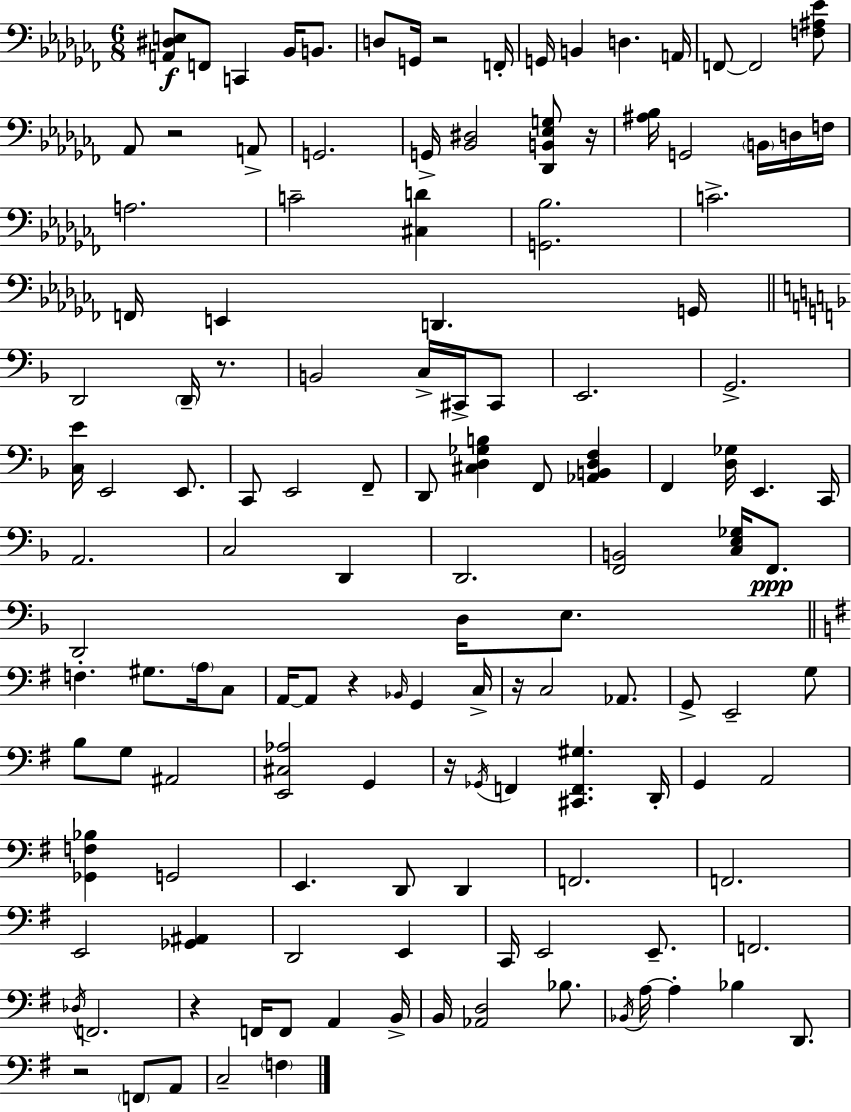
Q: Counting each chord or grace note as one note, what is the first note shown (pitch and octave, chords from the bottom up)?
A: [A2,D#3,E3]